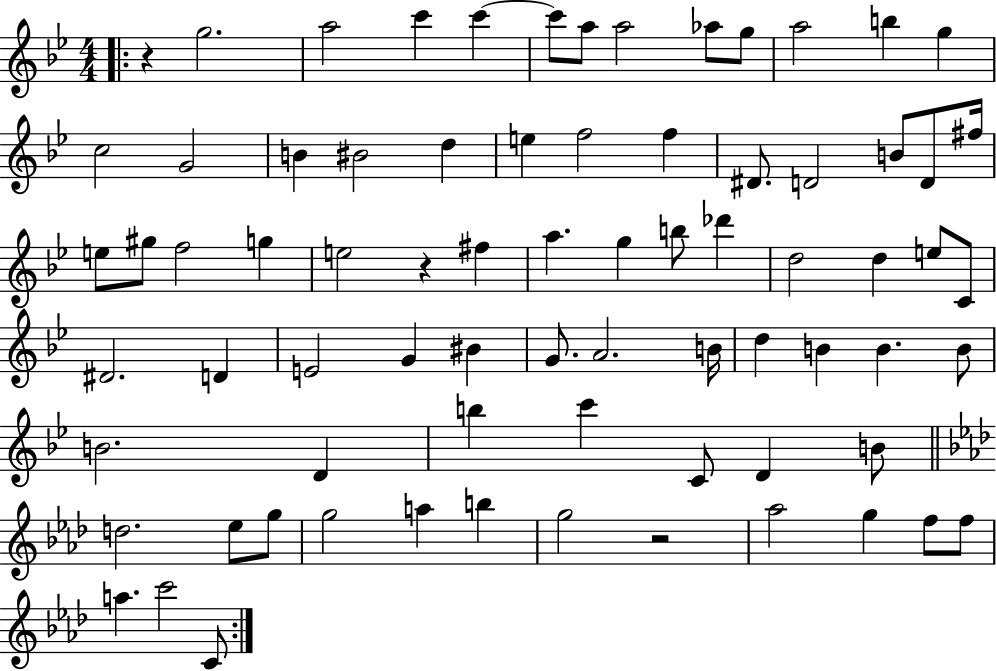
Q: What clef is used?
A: treble